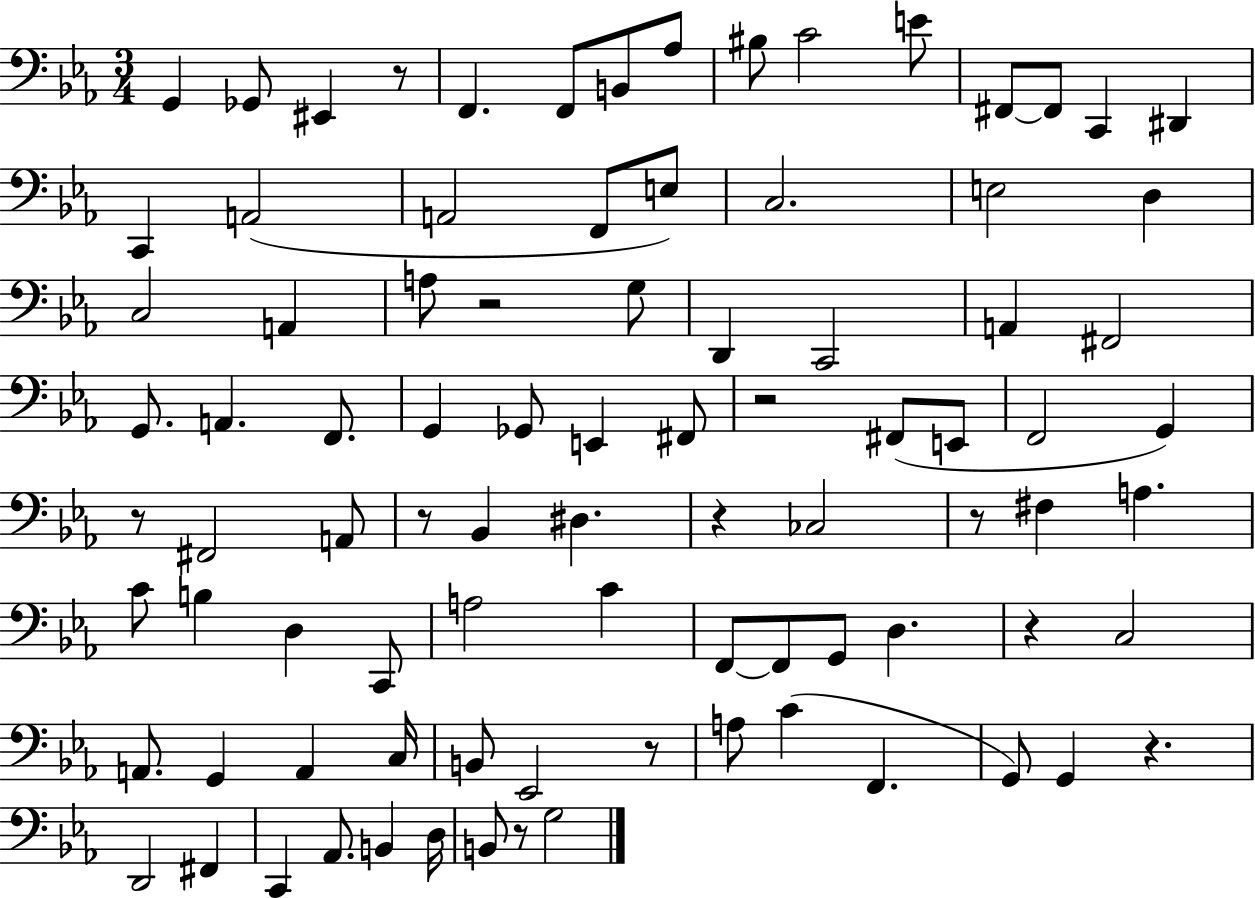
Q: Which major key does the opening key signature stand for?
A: Eb major